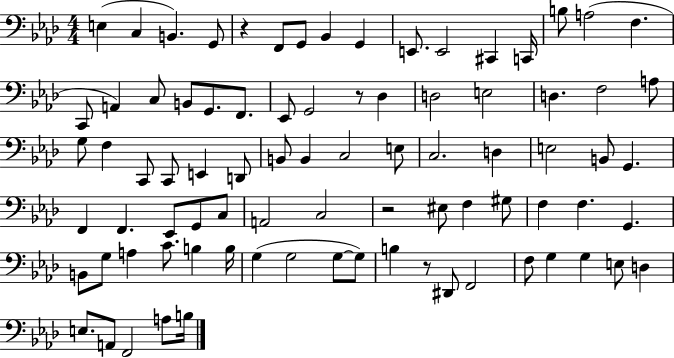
{
  \clef bass
  \numericTimeSignature
  \time 4/4
  \key aes \major
  e4( c4 b,4.) g,8 | r4 f,8 g,8 bes,4 g,4 | e,8. e,2 cis,4 c,16 | b8 a2( f4. | \break c,8 a,4) c8 b,8 g,8. f,8. | ees,8 g,2 r8 des4 | d2 e2 | d4. f2 a8 | \break g8 f4 c,8 c,8 e,4 d,8 | b,8 b,4 c2 e8 | c2. d4 | e2 b,8 g,4. | \break f,4 f,4. ees,8 g,8 c8 | a,2 c2 | r2 eis8 f4 gis8 | f4 f4. g,4. | \break b,8 g8 a4 c'8. b4 b16 | g4( g2 g8~ g8) | b4 r8 dis,8 f,2 | f8 g4 g4 e8 d4 | \break e8. a,8 f,2 a8 b16 | \bar "|."
}